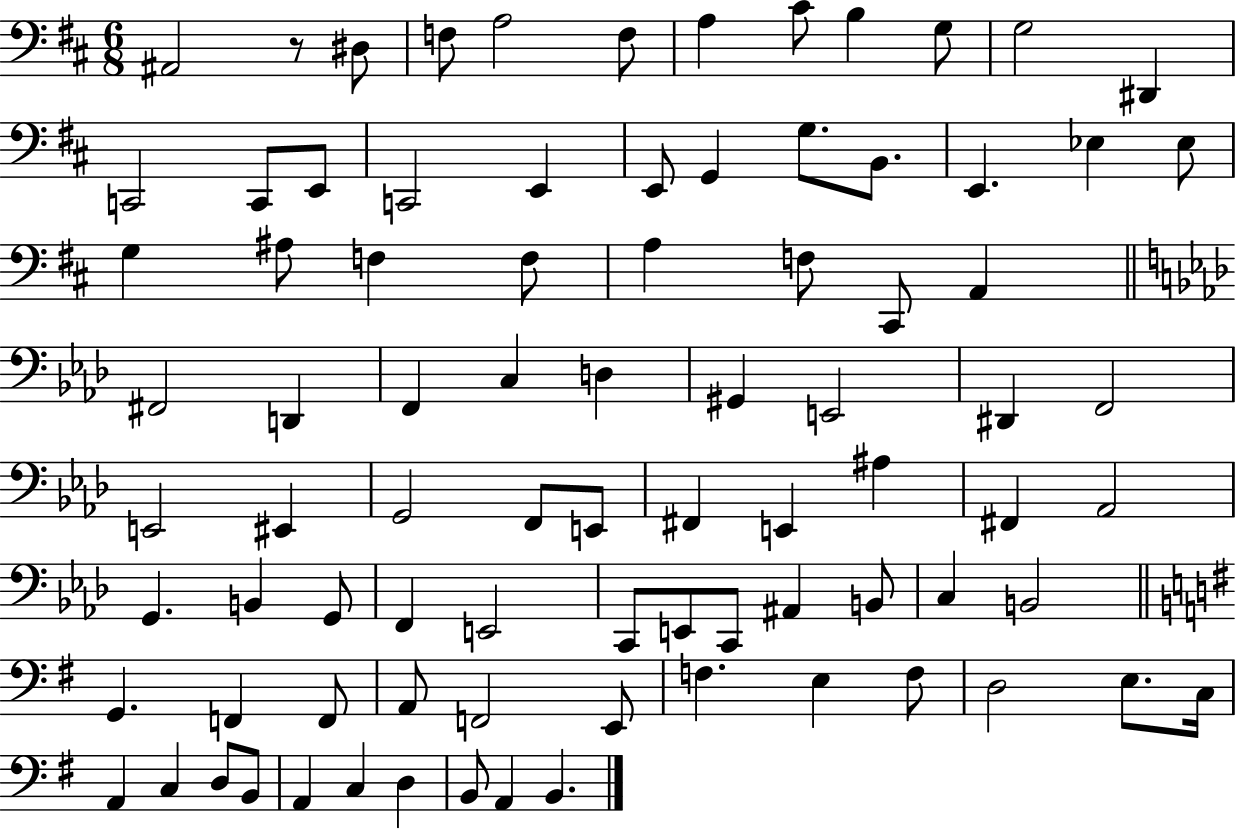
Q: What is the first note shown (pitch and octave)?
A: A#2